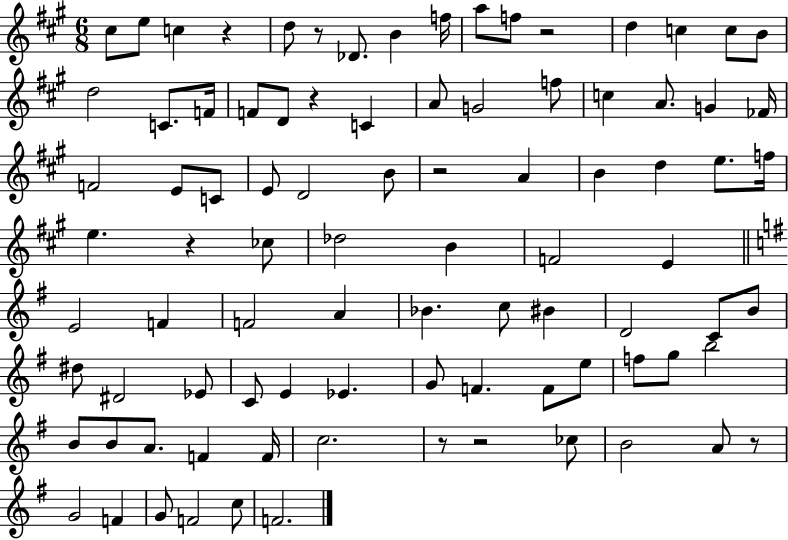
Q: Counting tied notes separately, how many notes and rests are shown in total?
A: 90